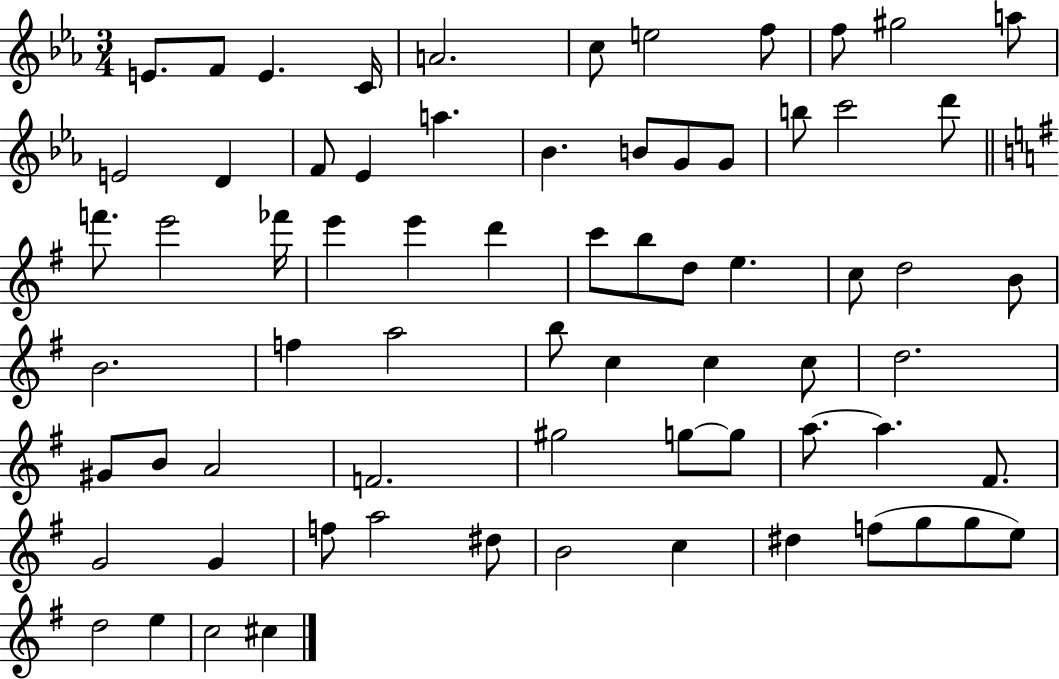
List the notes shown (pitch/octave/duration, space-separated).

E4/e. F4/e E4/q. C4/s A4/h. C5/e E5/h F5/e F5/e G#5/h A5/e E4/h D4/q F4/e Eb4/q A5/q. Bb4/q. B4/e G4/e G4/e B5/e C6/h D6/e F6/e. E6/h Fb6/s E6/q E6/q D6/q C6/e B5/e D5/e E5/q. C5/e D5/h B4/e B4/h. F5/q A5/h B5/e C5/q C5/q C5/e D5/h. G#4/e B4/e A4/h F4/h. G#5/h G5/e G5/e A5/e. A5/q. F#4/e. G4/h G4/q F5/e A5/h D#5/e B4/h C5/q D#5/q F5/e G5/e G5/e E5/e D5/h E5/q C5/h C#5/q